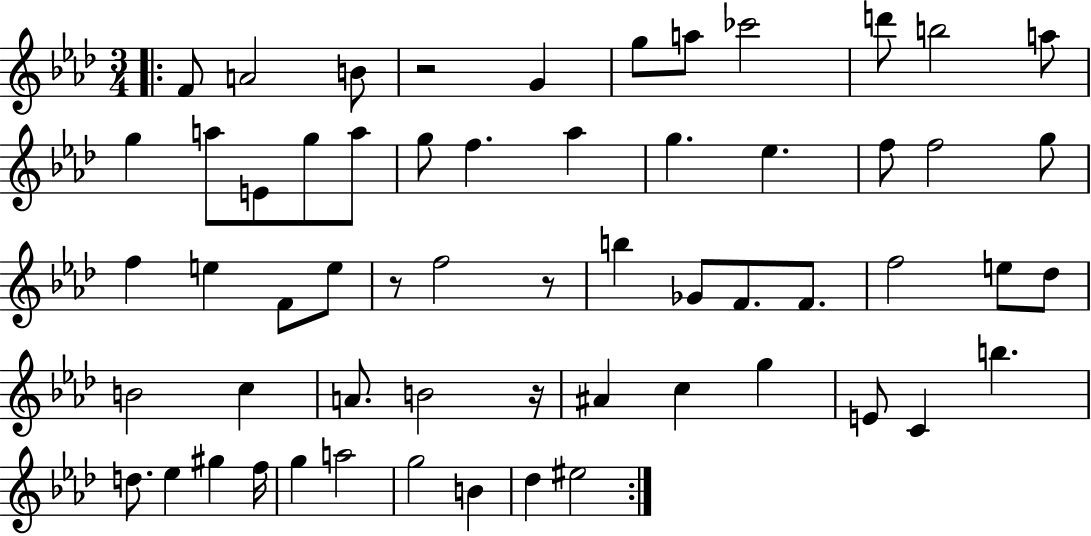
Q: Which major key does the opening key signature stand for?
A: Ab major